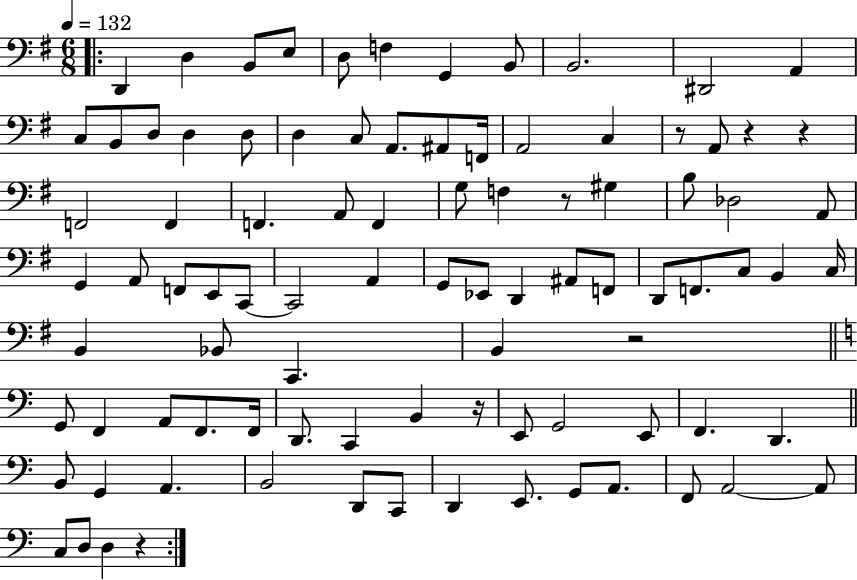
D2/q D3/q B2/e E3/e D3/e F3/q G2/q B2/e B2/h. D#2/h A2/q C3/e B2/e D3/e D3/q D3/e D3/q C3/e A2/e. A#2/e F2/s A2/h C3/q R/e A2/e R/q R/q F2/h F2/q F2/q. A2/e F2/q G3/e F3/q R/e G#3/q B3/e Db3/h A2/e G2/q A2/e F2/e E2/e C2/e C2/h A2/q G2/e Eb2/e D2/q A#2/e F2/e D2/e F2/e. C3/e B2/q C3/s B2/q Bb2/e C2/q. B2/q R/h G2/e F2/q A2/e F2/e. F2/s D2/e. C2/q B2/q R/s E2/e G2/h E2/e F2/q. D2/q. B2/e G2/q A2/q. B2/h D2/e C2/e D2/q E2/e. G2/e A2/e. F2/e A2/h A2/e C3/e D3/e D3/q R/q